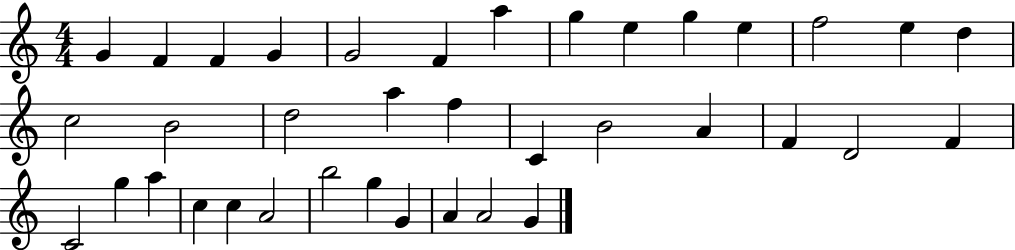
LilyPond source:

{
  \clef treble
  \numericTimeSignature
  \time 4/4
  \key c \major
  g'4 f'4 f'4 g'4 | g'2 f'4 a''4 | g''4 e''4 g''4 e''4 | f''2 e''4 d''4 | \break c''2 b'2 | d''2 a''4 f''4 | c'4 b'2 a'4 | f'4 d'2 f'4 | \break c'2 g''4 a''4 | c''4 c''4 a'2 | b''2 g''4 g'4 | a'4 a'2 g'4 | \break \bar "|."
}